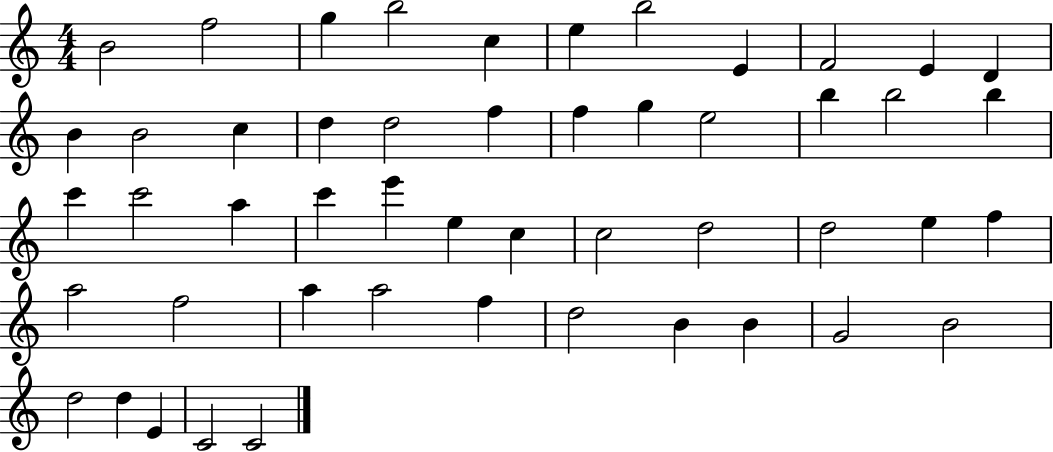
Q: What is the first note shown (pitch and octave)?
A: B4